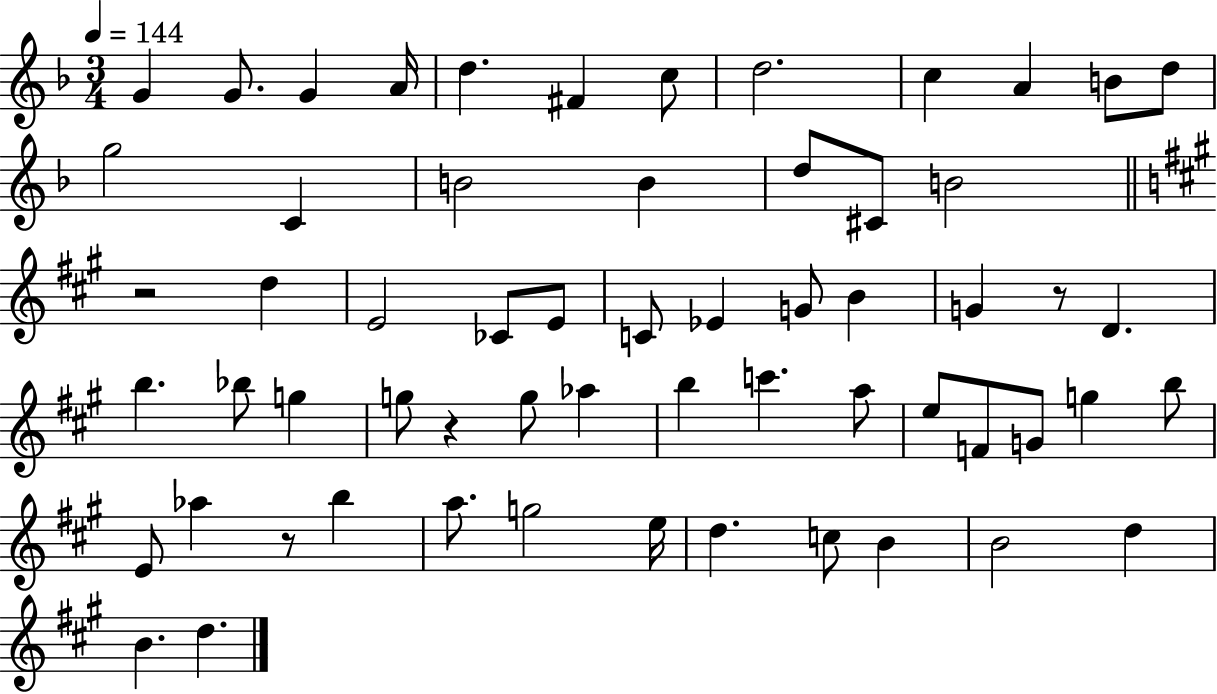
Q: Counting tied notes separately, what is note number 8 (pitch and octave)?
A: D5